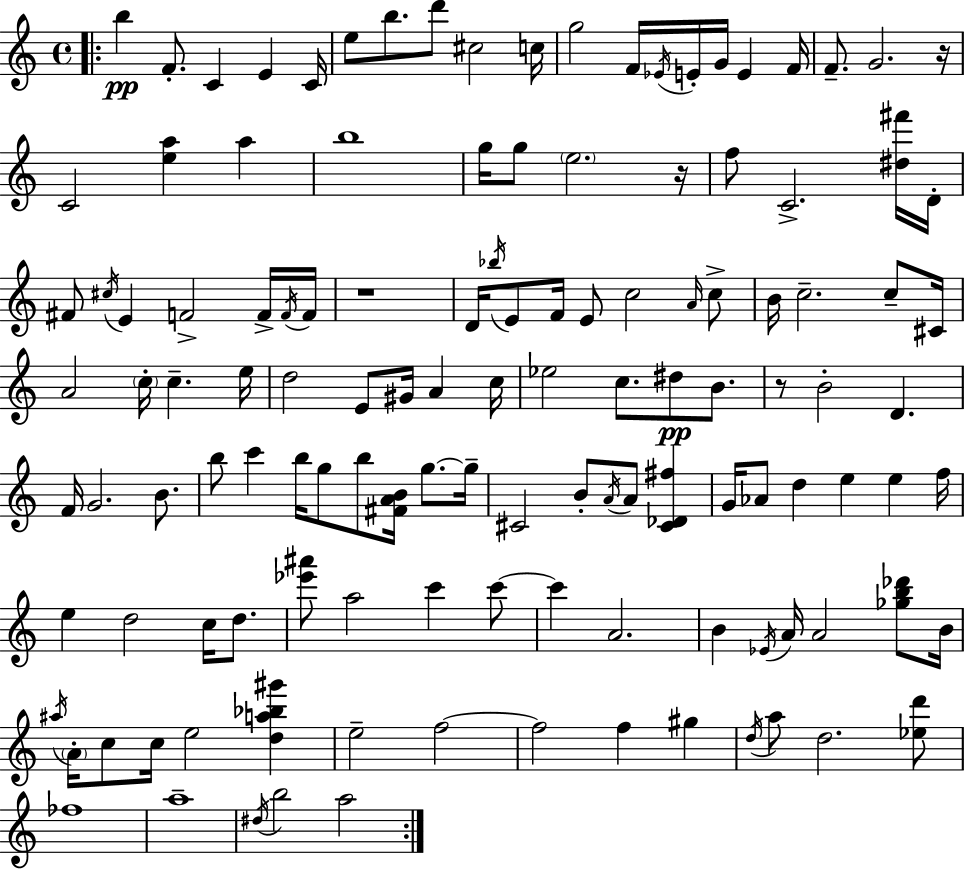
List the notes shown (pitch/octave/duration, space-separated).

B5/q F4/e. C4/q E4/q C4/s E5/e B5/e. D6/e C#5/h C5/s G5/h F4/s {Eb4/s} E4/s G4/s E4/q F4/s F4/e. G4/h. R/s C4/h [E5,A5]/q A5/q B5/w G5/s G5/e E5/h. R/s F5/e C4/h. [D#5,F#6]/s D4/s F#4/e {C#5/s} E4/q F4/h F4/s {F4/s} F4/s R/w D4/s {Bb5/s} E4/e F4/s E4/e C5/h {A4/s} C5/e B4/s C5/h. C5/e C#4/s A4/h C5/s C5/q. E5/s D5/h E4/e G#4/s A4/q C5/s Eb5/h C5/e. D#5/e B4/e. R/e B4/h D4/q. F4/s G4/h. B4/e. B5/e C6/q B5/s G5/e B5/e [F#4,A4,B4]/s G5/e. G5/s C#4/h B4/e {A4/s} A4/e [C#4,Db4,F#5]/q G4/s Ab4/e D5/q E5/q E5/q F5/s E5/q D5/h C5/s D5/e. [Eb6,A#6]/e A5/h C6/q C6/e C6/q A4/h. B4/q {Eb4/s} A4/s A4/h [Gb5,B5,Db6]/e B4/s {A#5/s} A4/s C5/e C5/s E5/h [D5,A5,Bb5,G#6]/q E5/h F5/h F5/h F5/q G#5/q {D5/s} A5/e D5/h. [Eb5,D6]/e Fb5/w A5/w {D#5/s} B5/h A5/h